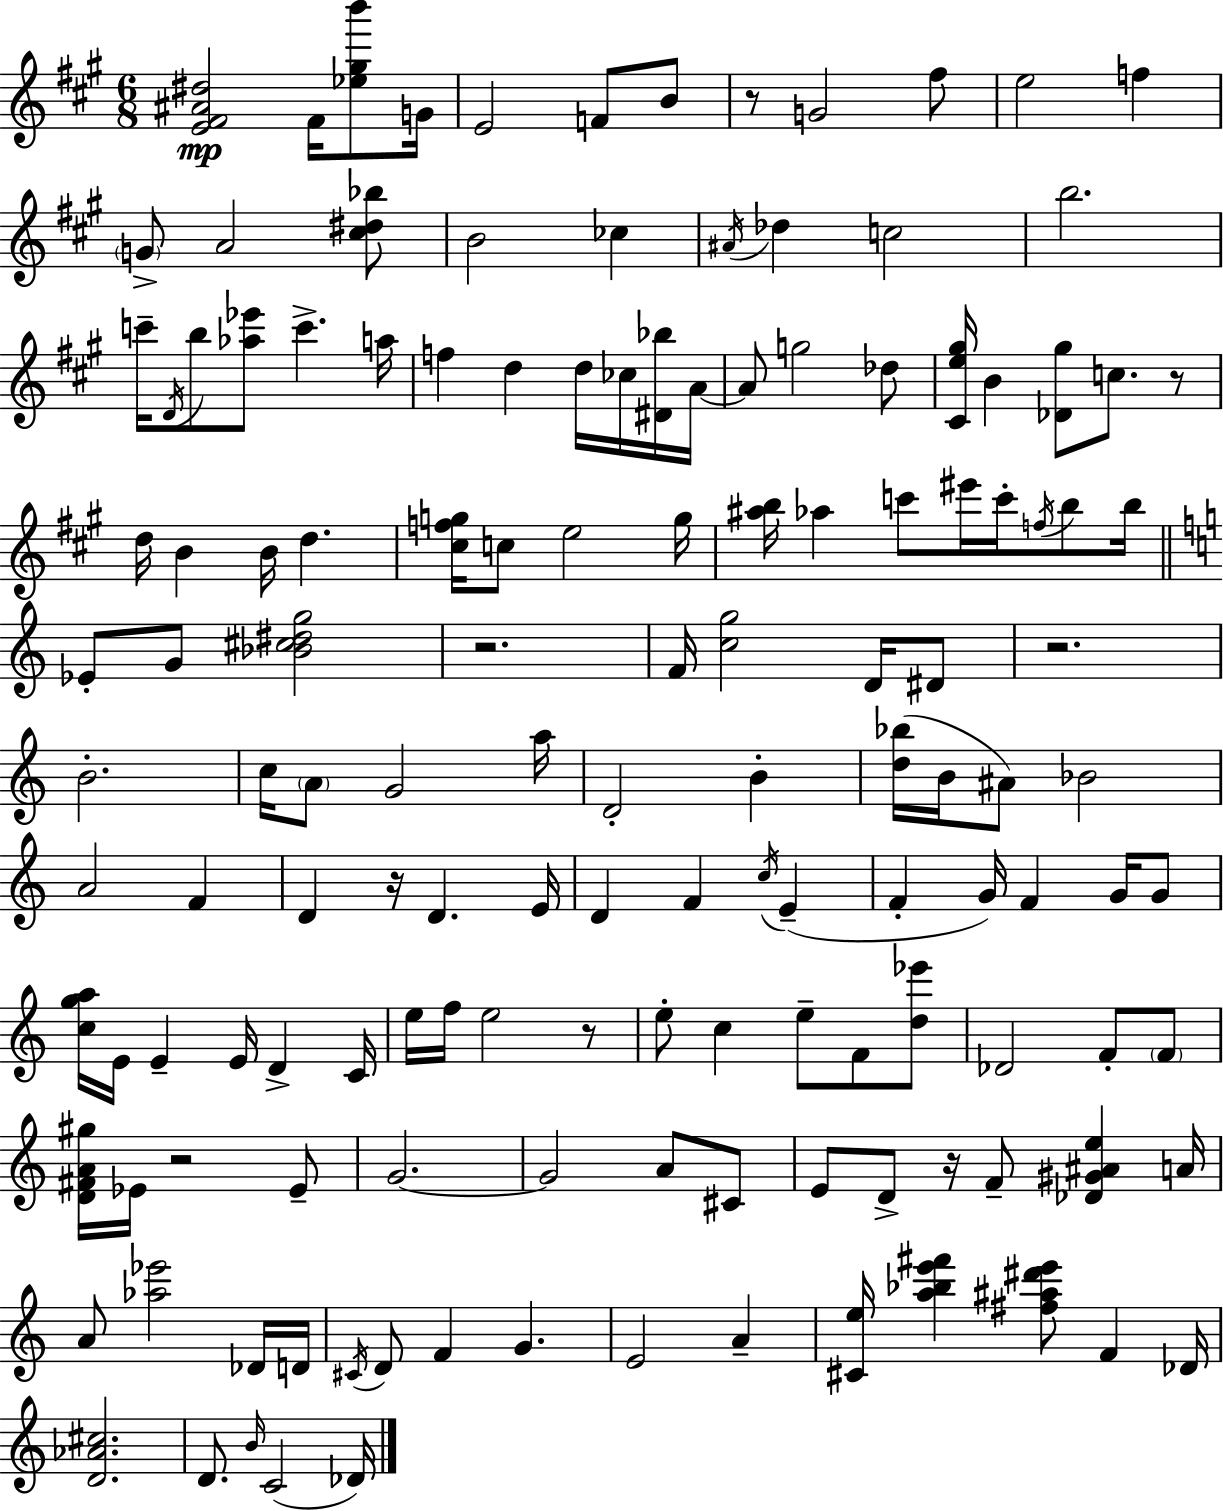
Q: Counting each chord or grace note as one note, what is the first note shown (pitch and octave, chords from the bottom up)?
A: [E4,F#4,A#4,D#5]